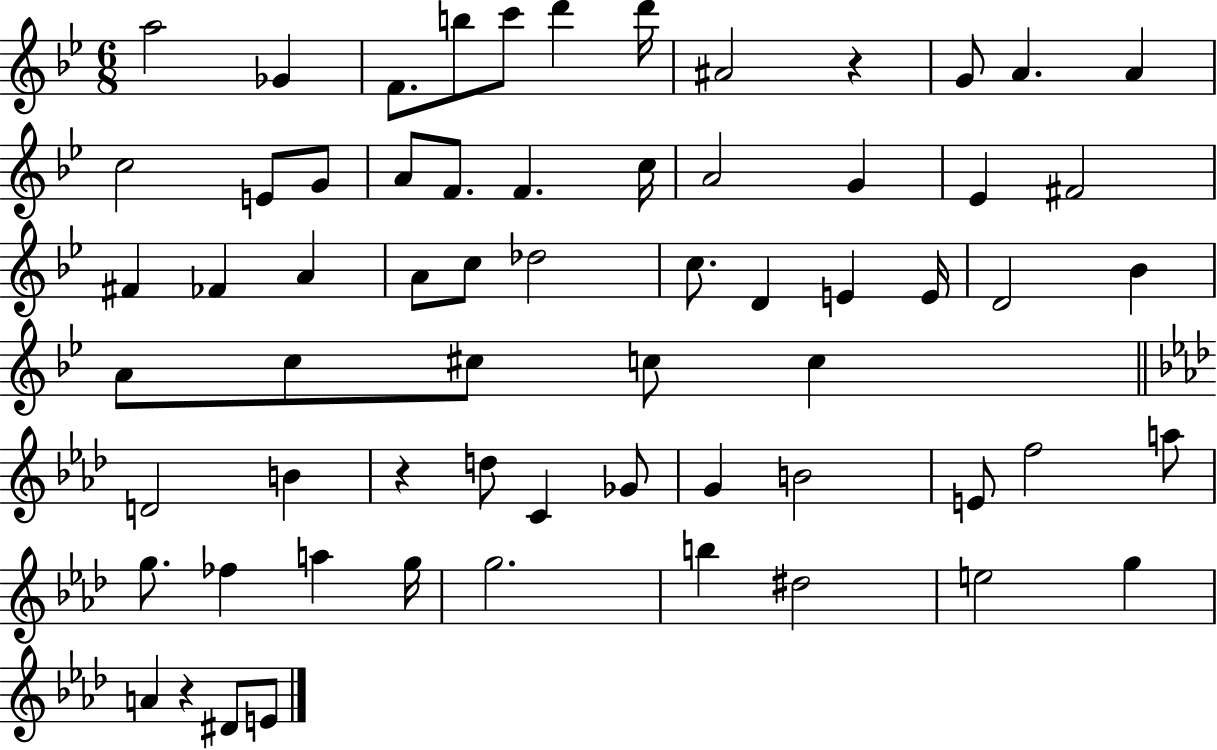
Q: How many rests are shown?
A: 3